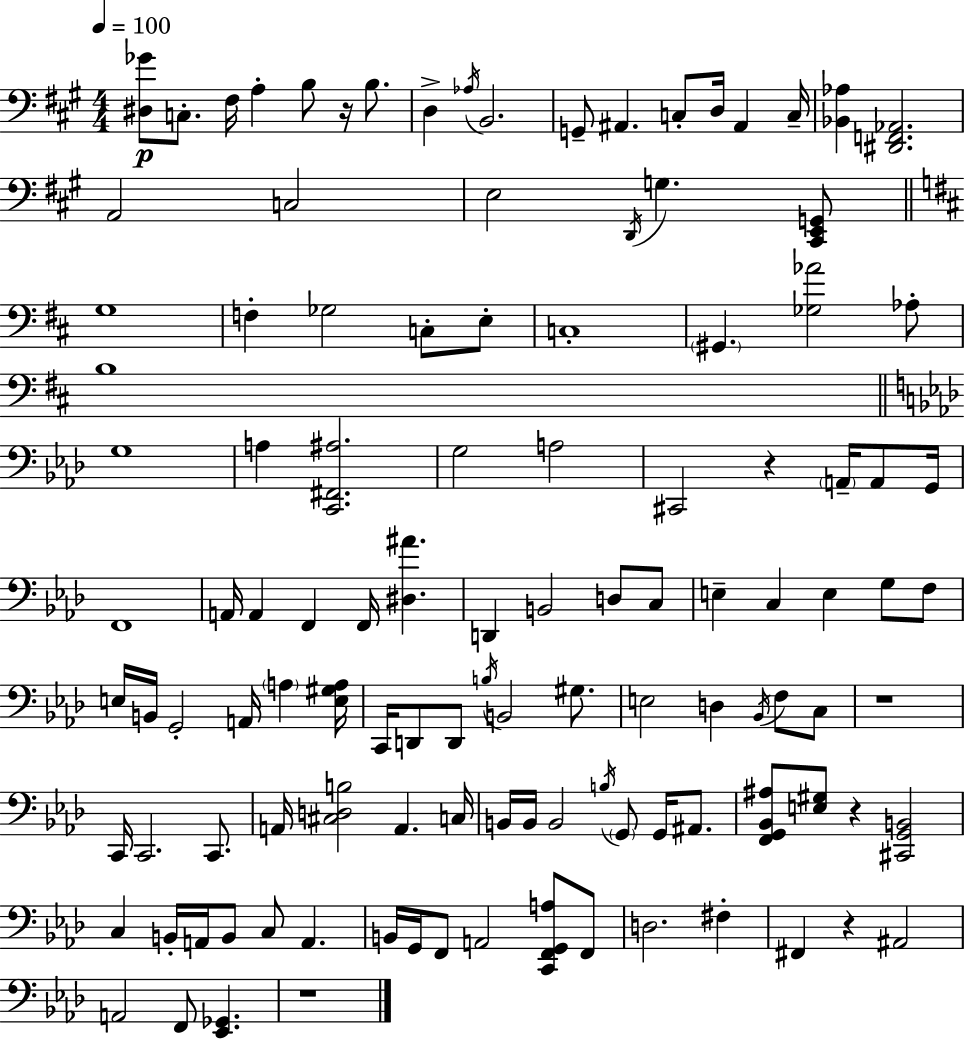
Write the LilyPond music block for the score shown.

{
  \clef bass
  \numericTimeSignature
  \time 4/4
  \key a \major
  \tempo 4 = 100
  <dis ges'>8\p c8.-. fis16 a4-. b8 r16 b8. | d4-> \acciaccatura { aes16 } b,2. | g,8-- ais,4. c8-. d16 ais,4 c16-- | <bes, aes>4 <dis, f, aes,>2. | \break a,2 c2 | e2 \acciaccatura { d,16 } g4. <cis, e, g,>8 | \bar "||" \break \key d \major g1 | f4-. ges2 c8-. e8-. | c1-. | \parenthesize gis,4. <ges aes'>2 aes8-. | \break b1 | \bar "||" \break \key aes \major g1 | a4 <c, fis, ais>2. | g2 a2 | cis,2 r4 \parenthesize a,16-- a,8 g,16 | \break f,1 | a,16 a,4 f,4 f,16 <dis ais'>4. | d,4 b,2 d8 c8 | e4-- c4 e4 g8 f8 | \break e16 b,16 g,2-. a,16 \parenthesize a4 <e gis a>16 | c,16 d,8 d,8 \acciaccatura { b16 } b,2 gis8. | e2 d4 \acciaccatura { bes,16 } f8 c8 | r1 | \break c,16 c,2. c,8. | a,16 <cis d b>2 a,4. c16 | b,16 b,16 b,2 \acciaccatura { b16 } \parenthesize g,8 g,16 ais,8. | <f, g, bes, ais>8 <e gis>8 r4 <cis, g, b,>2 | \break c4 b,16-. a,16 b,8 c8 a,4. | b,16 g,16 f,8 a,2 <c, f, g, a>8 f,8 | d2. fis4-. | fis,4 r4 ais,2 | \break a,2 f,8 <ees, ges,>4. | r1 | \bar "|."
}